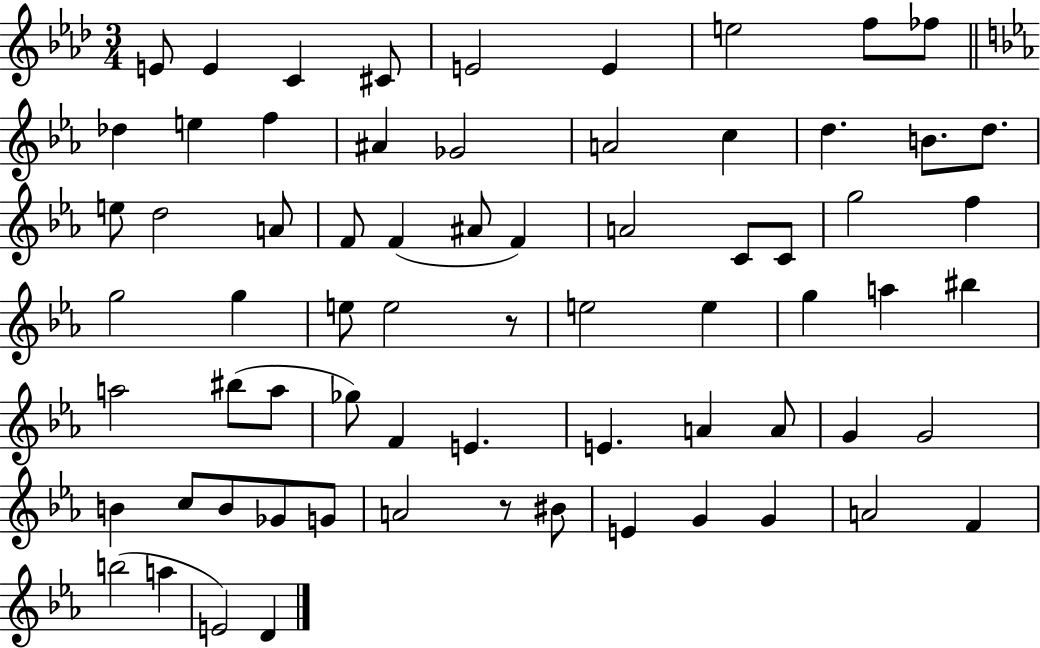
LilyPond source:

{
  \clef treble
  \numericTimeSignature
  \time 3/4
  \key aes \major
  e'8 e'4 c'4 cis'8 | e'2 e'4 | e''2 f''8 fes''8 | \bar "||" \break \key ees \major des''4 e''4 f''4 | ais'4 ges'2 | a'2 c''4 | d''4. b'8. d''8. | \break e''8 d''2 a'8 | f'8 f'4( ais'8 f'4) | a'2 c'8 c'8 | g''2 f''4 | \break g''2 g''4 | e''8 e''2 r8 | e''2 e''4 | g''4 a''4 bis''4 | \break a''2 bis''8( a''8 | ges''8) f'4 e'4. | e'4. a'4 a'8 | g'4 g'2 | \break b'4 c''8 b'8 ges'8 g'8 | a'2 r8 bis'8 | e'4 g'4 g'4 | a'2 f'4 | \break b''2( a''4 | e'2) d'4 | \bar "|."
}